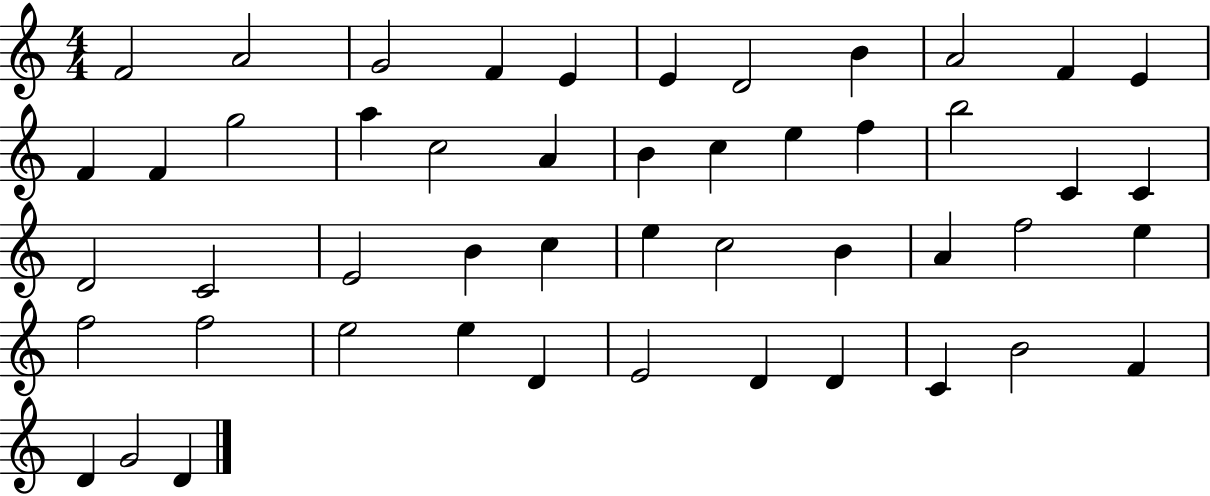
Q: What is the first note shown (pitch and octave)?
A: F4